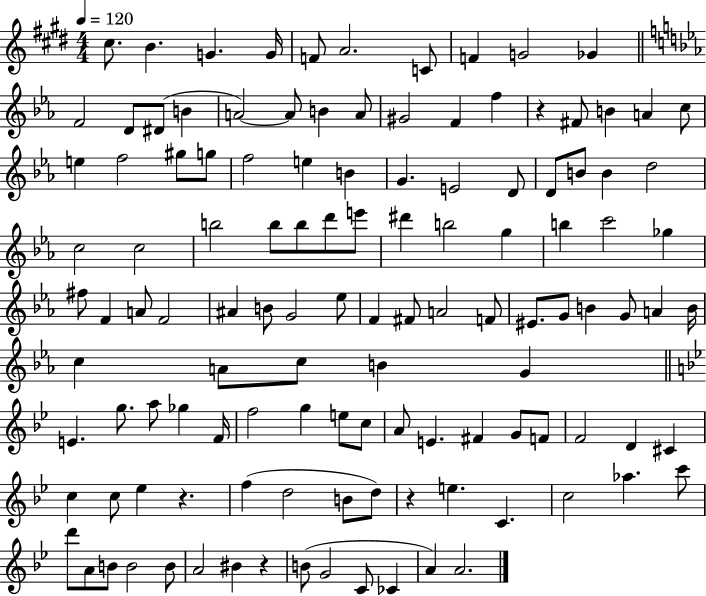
{
  \clef treble
  \numericTimeSignature
  \time 4/4
  \key e \major
  \tempo 4 = 120
  cis''8. b'4. g'4. g'16 | f'8 a'2. c'8 | f'4 g'2 ges'4 | \bar "||" \break \key c \minor f'2 d'8 dis'8( b'4 | a'2~) a'8 b'4 a'8 | gis'2 f'4 f''4 | r4 fis'8 b'4 a'4 c''8 | \break e''4 f''2 gis''8 g''8 | f''2 e''4 b'4 | g'4. e'2 d'8 | d'8 b'8 b'4 d''2 | \break c''2 c''2 | b''2 b''8 b''8 d'''8 e'''8 | dis'''4 b''2 g''4 | b''4 c'''2 ges''4 | \break fis''8 f'4 a'8 f'2 | ais'4 b'8 g'2 ees''8 | f'4 fis'8 a'2 f'8 | eis'8. g'8 b'4 g'8 a'4 b'16 | \break c''4 a'8 c''8 b'4 g'4 | \bar "||" \break \key g \minor e'4. g''8. a''8 ges''4 f'16 | f''2 g''4 e''8 c''8 | a'8 e'4. fis'4 g'8 f'8 | f'2 d'4 cis'4 | \break c''4 c''8 ees''4 r4. | f''4( d''2 b'8 d''8) | r4 e''4. c'4. | c''2 aes''4. c'''8 | \break d'''8 a'8 b'8 b'2 b'8 | a'2 bis'4 r4 | b'8( g'2 c'8 ces'4 | a'4) a'2. | \break \bar "|."
}